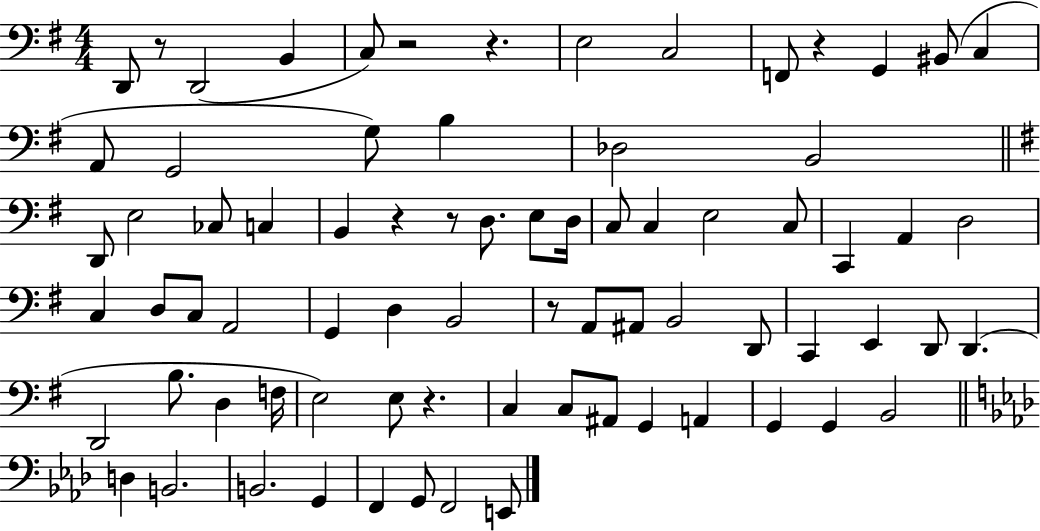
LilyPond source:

{
  \clef bass
  \numericTimeSignature
  \time 4/4
  \key g \major
  d,8 r8 d,2( b,4 | c8) r2 r4. | e2 c2 | f,8 r4 g,4 bis,8( c4 | \break a,8 g,2 g8) b4 | des2 b,2 | \bar "||" \break \key g \major d,8 e2 ces8 c4 | b,4 r4 r8 d8. e8 d16 | c8 c4 e2 c8 | c,4 a,4 d2 | \break c4 d8 c8 a,2 | g,4 d4 b,2 | r8 a,8 ais,8 b,2 d,8 | c,4 e,4 d,8 d,4.( | \break d,2 b8. d4 f16 | e2) e8 r4. | c4 c8 ais,8 g,4 a,4 | g,4 g,4 b,2 | \break \bar "||" \break \key f \minor d4 b,2. | b,2. g,4 | f,4 g,8 f,2 e,8 | \bar "|."
}